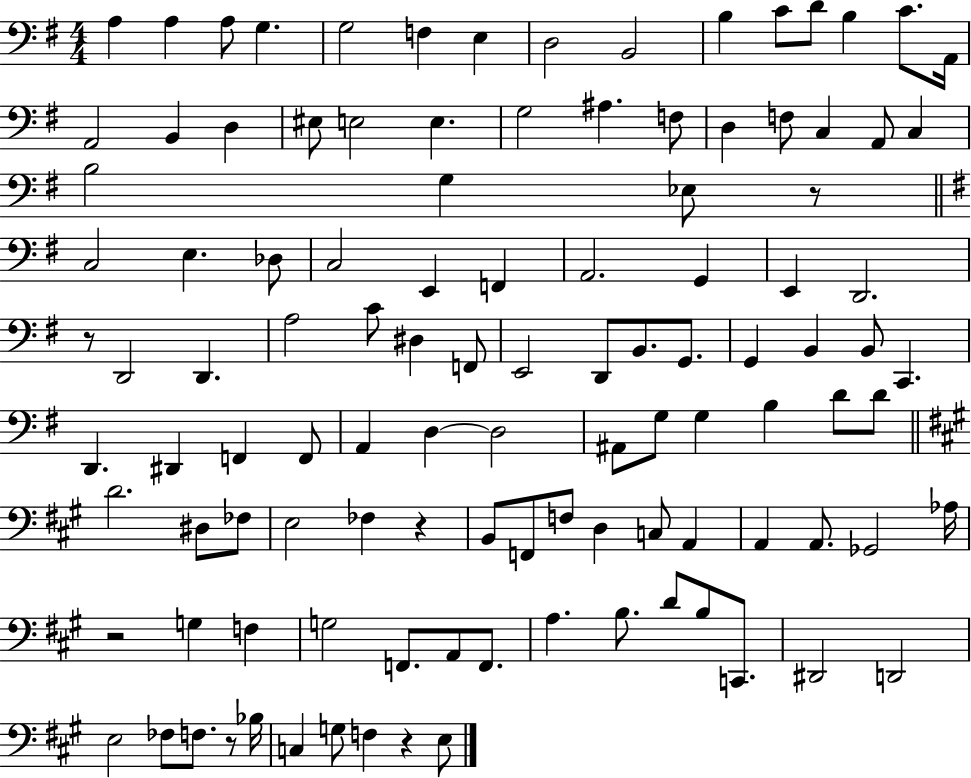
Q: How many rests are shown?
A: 6